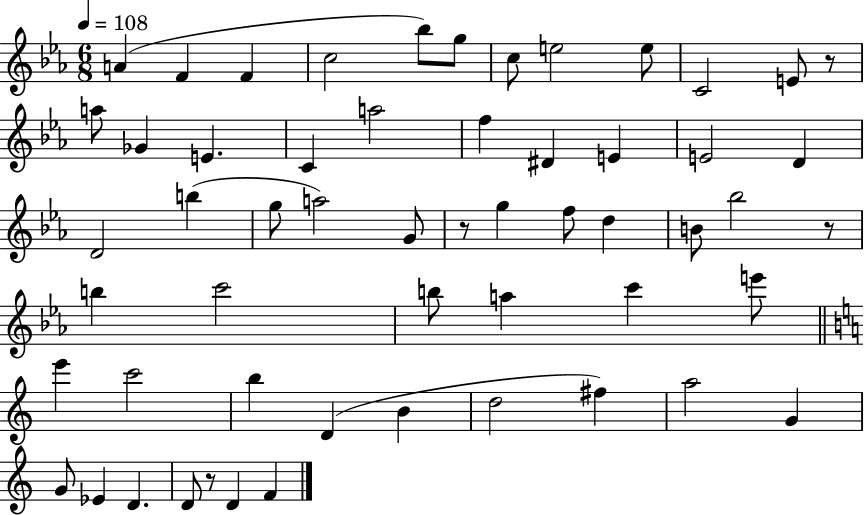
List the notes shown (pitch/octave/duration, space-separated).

A4/q F4/q F4/q C5/h Bb5/e G5/e C5/e E5/h E5/e C4/h E4/e R/e A5/e Gb4/q E4/q. C4/q A5/h F5/q D#4/q E4/q E4/h D4/q D4/h B5/q G5/e A5/h G4/e R/e G5/q F5/e D5/q B4/e Bb5/h R/e B5/q C6/h B5/e A5/q C6/q E6/e E6/q C6/h B5/q D4/q B4/q D5/h F#5/q A5/h G4/q G4/e Eb4/q D4/q. D4/e R/e D4/q F4/q